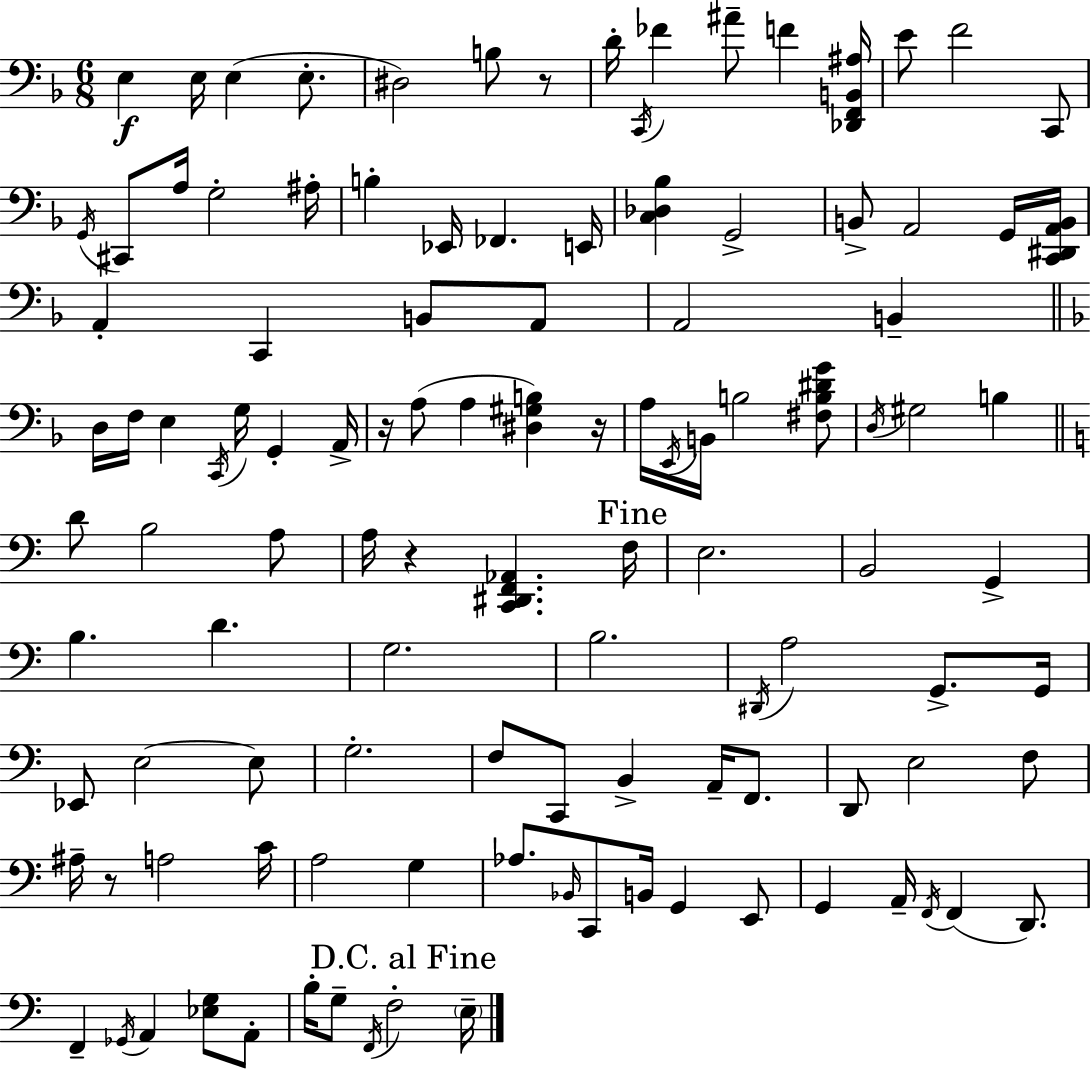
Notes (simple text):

E3/q E3/s E3/q E3/e. D#3/h B3/e R/e D4/s {C2/s} Fb4/q A#4/e F4/q [Db2,F2,B2,A#3]/s E4/e F4/h C2/e {G2/s} C#2/e A3/s G3/h A#3/s B3/q Eb2/s Fb2/q. E2/s [C3,Db3,Bb3]/q G2/h B2/e A2/h G2/s [C2,D#2,A2,B2]/s A2/q C2/q B2/e A2/e A2/h B2/q D3/s F3/s E3/q {C2/s} G3/s G2/q A2/s R/s A3/e A3/q [D#3,G#3,B3]/q R/s A3/s {E2/s} B2/s B3/h [F#3,B3,D#4,G4]/e {D3/s} G#3/h B3/q D4/e B3/h A3/e A3/s R/q [C2,D#2,F2,Ab2]/q. F3/s E3/h. B2/h G2/q B3/q. D4/q. G3/h. B3/h. {D#2/s} A3/h G2/e. G2/s Eb2/e E3/h E3/e G3/h. F3/e C2/e B2/q A2/s F2/e. D2/e E3/h F3/e A#3/s R/e A3/h C4/s A3/h G3/q Ab3/e. {Bb2/s} C2/e B2/s G2/q E2/e G2/q A2/s {F2/s} F2/q D2/e. F2/q {Gb2/s} A2/q [Eb3,G3]/e A2/e B3/s G3/e {F2/s} F3/h E3/s